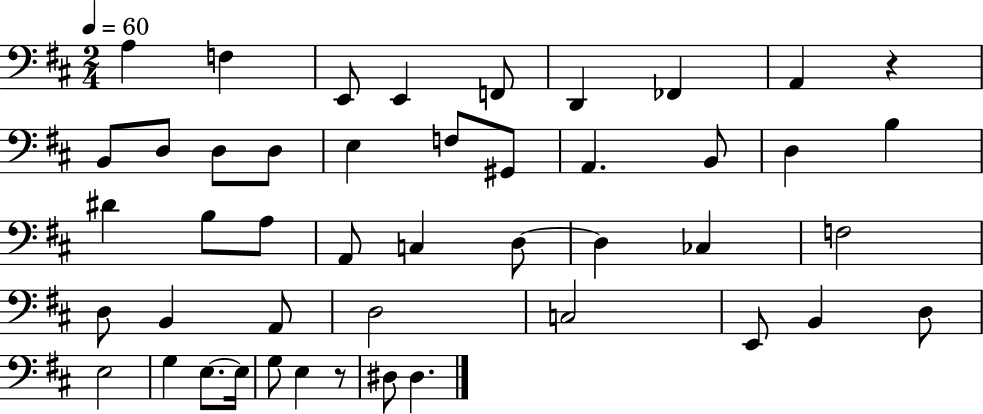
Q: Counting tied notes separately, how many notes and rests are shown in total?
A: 46